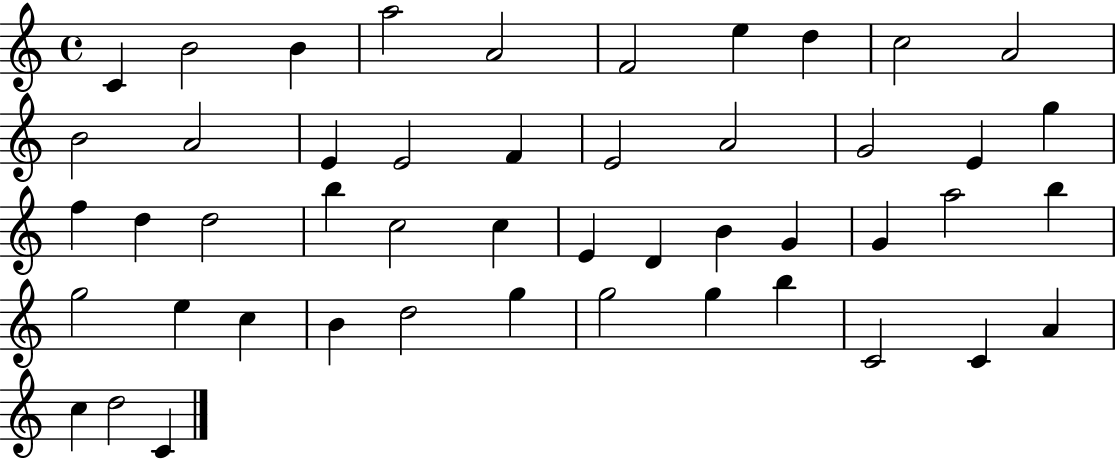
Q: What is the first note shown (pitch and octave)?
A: C4